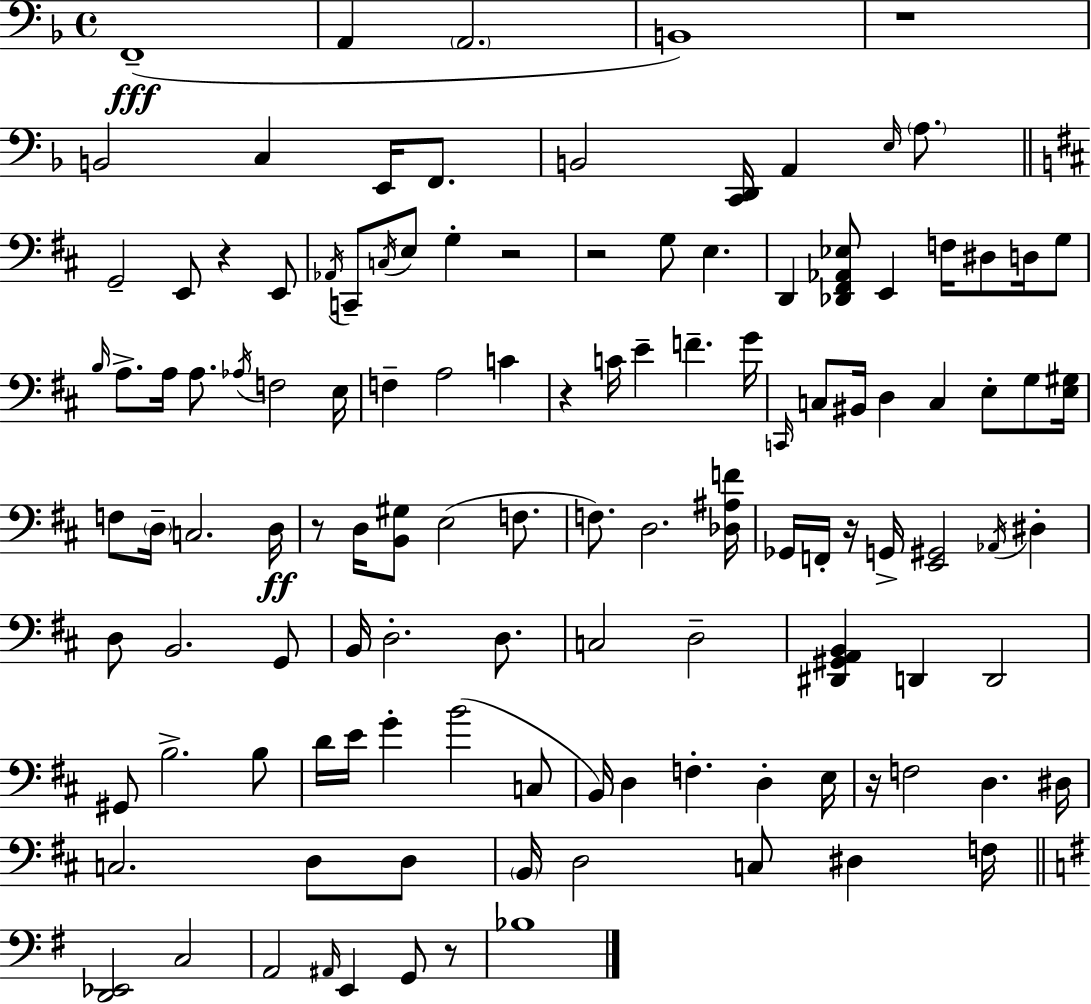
{
  \clef bass
  \time 4/4
  \defaultTimeSignature
  \key f \major
  f,1--(\fff | a,4 \parenthesize a,2. | b,1) | r1 | \break b,2 c4 e,16 f,8. | b,2 <c, d,>16 a,4 \grace { e16 } \parenthesize a8. | \bar "||" \break \key d \major g,2-- e,8 r4 e,8 | \acciaccatura { aes,16 } c,8-- \acciaccatura { c16 } e8 g4-. r2 | r2 g8 e4. | d,4 <des, fis, aes, ees>8 e,4 f16 dis8 d16 g8 | \break \grace { b16 } a8.-> a16 a8. \acciaccatura { aes16 } f2 e16 | f4-- a2 c'4 | r4 c'16 e'4-- f'4.-- g'16 | \grace { c,16 } c8 bis,16 d4 c4 e8-. g8 <e gis>16 | \break f8 \parenthesize d16-- c2. d16\ff | r8 d16 <b, gis>8 e2( f8. | f8.) d2. <des ais f'>16 | ges,16 f,16-. r16 g,16-> <e, gis,>2 \acciaccatura { aes,16 } dis4-. | \break d8 b,2. g,8 | b,16 d2.-. d8. | c2 d2-- | <dis, gis, a, b,>4 d,4 d,2 | \break gis,8 b2.-> b8 | d'16 e'16 g'4-. b'2( c8 | b,16) d4 f4.-. d4-. e16 | r16 f2 d4. dis16 | \break c2. d8 d8 | \parenthesize b,16 d2 c8 dis4 f16 | \bar "||" \break \key g \major <d, ees,>2 c2 | a,2 \grace { ais,16 } e,4 g,8 r8 | bes1 | \bar "|."
}